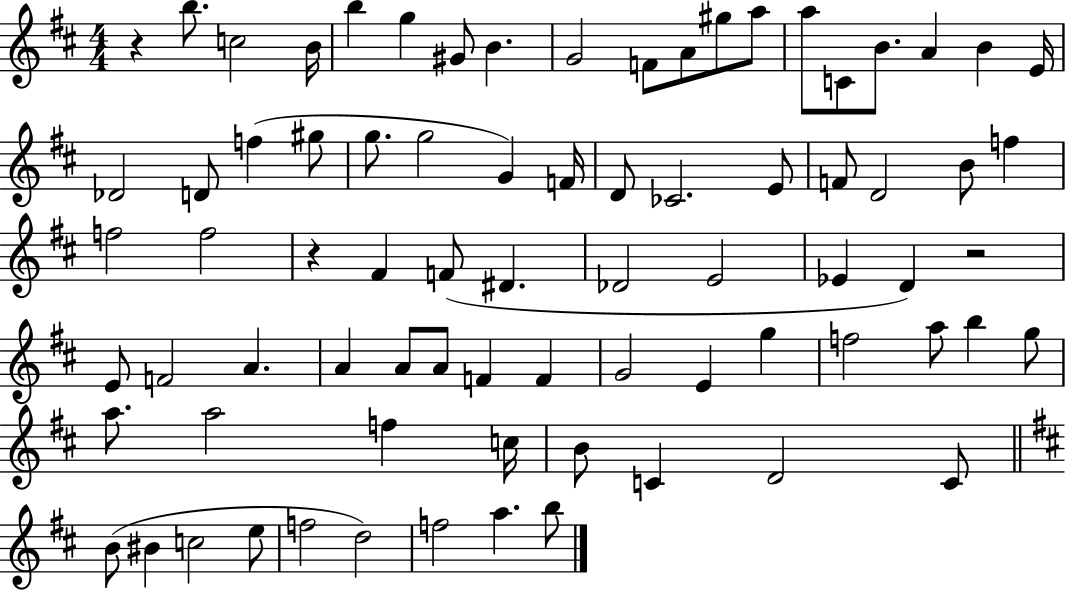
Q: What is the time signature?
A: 4/4